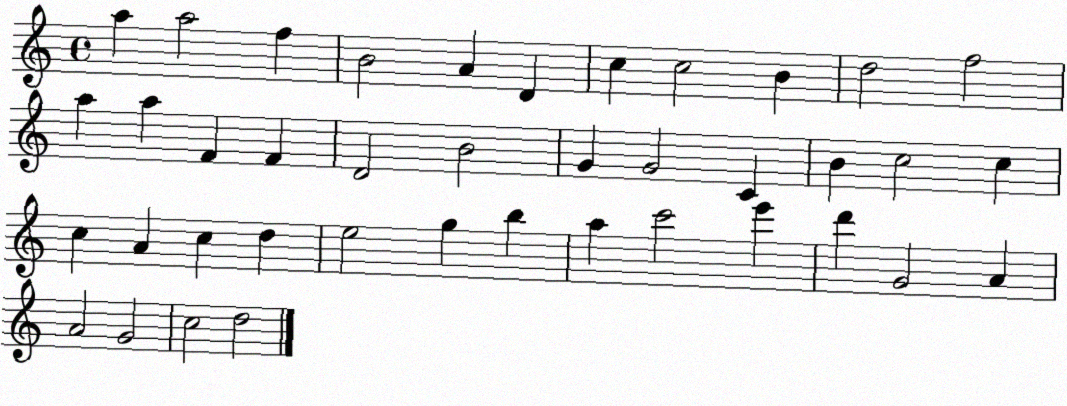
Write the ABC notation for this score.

X:1
T:
M:C
L:1/8
K:C
a2 a4 f2 | B4 A2 D2 | c2 c4 B2 | d4 f4 |
a2 a2 F2 F2 | D4 B4 | G2 G4 C2 | B2 c4 c2 |
c2 A2 c2 d2 | e4 g2 b2 | a2 c'4 e'2 | d'2 G4 A2 |
A4 G4 | c4 d4 |]